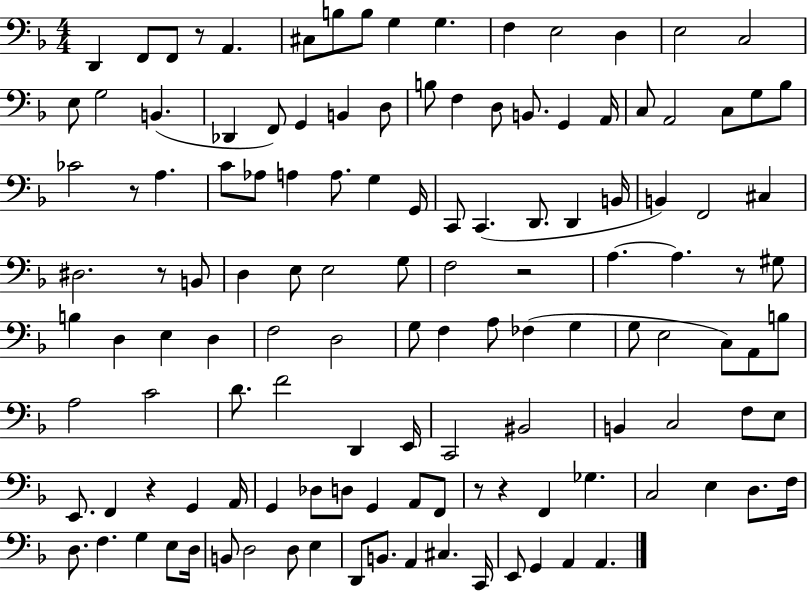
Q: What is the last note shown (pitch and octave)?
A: A2